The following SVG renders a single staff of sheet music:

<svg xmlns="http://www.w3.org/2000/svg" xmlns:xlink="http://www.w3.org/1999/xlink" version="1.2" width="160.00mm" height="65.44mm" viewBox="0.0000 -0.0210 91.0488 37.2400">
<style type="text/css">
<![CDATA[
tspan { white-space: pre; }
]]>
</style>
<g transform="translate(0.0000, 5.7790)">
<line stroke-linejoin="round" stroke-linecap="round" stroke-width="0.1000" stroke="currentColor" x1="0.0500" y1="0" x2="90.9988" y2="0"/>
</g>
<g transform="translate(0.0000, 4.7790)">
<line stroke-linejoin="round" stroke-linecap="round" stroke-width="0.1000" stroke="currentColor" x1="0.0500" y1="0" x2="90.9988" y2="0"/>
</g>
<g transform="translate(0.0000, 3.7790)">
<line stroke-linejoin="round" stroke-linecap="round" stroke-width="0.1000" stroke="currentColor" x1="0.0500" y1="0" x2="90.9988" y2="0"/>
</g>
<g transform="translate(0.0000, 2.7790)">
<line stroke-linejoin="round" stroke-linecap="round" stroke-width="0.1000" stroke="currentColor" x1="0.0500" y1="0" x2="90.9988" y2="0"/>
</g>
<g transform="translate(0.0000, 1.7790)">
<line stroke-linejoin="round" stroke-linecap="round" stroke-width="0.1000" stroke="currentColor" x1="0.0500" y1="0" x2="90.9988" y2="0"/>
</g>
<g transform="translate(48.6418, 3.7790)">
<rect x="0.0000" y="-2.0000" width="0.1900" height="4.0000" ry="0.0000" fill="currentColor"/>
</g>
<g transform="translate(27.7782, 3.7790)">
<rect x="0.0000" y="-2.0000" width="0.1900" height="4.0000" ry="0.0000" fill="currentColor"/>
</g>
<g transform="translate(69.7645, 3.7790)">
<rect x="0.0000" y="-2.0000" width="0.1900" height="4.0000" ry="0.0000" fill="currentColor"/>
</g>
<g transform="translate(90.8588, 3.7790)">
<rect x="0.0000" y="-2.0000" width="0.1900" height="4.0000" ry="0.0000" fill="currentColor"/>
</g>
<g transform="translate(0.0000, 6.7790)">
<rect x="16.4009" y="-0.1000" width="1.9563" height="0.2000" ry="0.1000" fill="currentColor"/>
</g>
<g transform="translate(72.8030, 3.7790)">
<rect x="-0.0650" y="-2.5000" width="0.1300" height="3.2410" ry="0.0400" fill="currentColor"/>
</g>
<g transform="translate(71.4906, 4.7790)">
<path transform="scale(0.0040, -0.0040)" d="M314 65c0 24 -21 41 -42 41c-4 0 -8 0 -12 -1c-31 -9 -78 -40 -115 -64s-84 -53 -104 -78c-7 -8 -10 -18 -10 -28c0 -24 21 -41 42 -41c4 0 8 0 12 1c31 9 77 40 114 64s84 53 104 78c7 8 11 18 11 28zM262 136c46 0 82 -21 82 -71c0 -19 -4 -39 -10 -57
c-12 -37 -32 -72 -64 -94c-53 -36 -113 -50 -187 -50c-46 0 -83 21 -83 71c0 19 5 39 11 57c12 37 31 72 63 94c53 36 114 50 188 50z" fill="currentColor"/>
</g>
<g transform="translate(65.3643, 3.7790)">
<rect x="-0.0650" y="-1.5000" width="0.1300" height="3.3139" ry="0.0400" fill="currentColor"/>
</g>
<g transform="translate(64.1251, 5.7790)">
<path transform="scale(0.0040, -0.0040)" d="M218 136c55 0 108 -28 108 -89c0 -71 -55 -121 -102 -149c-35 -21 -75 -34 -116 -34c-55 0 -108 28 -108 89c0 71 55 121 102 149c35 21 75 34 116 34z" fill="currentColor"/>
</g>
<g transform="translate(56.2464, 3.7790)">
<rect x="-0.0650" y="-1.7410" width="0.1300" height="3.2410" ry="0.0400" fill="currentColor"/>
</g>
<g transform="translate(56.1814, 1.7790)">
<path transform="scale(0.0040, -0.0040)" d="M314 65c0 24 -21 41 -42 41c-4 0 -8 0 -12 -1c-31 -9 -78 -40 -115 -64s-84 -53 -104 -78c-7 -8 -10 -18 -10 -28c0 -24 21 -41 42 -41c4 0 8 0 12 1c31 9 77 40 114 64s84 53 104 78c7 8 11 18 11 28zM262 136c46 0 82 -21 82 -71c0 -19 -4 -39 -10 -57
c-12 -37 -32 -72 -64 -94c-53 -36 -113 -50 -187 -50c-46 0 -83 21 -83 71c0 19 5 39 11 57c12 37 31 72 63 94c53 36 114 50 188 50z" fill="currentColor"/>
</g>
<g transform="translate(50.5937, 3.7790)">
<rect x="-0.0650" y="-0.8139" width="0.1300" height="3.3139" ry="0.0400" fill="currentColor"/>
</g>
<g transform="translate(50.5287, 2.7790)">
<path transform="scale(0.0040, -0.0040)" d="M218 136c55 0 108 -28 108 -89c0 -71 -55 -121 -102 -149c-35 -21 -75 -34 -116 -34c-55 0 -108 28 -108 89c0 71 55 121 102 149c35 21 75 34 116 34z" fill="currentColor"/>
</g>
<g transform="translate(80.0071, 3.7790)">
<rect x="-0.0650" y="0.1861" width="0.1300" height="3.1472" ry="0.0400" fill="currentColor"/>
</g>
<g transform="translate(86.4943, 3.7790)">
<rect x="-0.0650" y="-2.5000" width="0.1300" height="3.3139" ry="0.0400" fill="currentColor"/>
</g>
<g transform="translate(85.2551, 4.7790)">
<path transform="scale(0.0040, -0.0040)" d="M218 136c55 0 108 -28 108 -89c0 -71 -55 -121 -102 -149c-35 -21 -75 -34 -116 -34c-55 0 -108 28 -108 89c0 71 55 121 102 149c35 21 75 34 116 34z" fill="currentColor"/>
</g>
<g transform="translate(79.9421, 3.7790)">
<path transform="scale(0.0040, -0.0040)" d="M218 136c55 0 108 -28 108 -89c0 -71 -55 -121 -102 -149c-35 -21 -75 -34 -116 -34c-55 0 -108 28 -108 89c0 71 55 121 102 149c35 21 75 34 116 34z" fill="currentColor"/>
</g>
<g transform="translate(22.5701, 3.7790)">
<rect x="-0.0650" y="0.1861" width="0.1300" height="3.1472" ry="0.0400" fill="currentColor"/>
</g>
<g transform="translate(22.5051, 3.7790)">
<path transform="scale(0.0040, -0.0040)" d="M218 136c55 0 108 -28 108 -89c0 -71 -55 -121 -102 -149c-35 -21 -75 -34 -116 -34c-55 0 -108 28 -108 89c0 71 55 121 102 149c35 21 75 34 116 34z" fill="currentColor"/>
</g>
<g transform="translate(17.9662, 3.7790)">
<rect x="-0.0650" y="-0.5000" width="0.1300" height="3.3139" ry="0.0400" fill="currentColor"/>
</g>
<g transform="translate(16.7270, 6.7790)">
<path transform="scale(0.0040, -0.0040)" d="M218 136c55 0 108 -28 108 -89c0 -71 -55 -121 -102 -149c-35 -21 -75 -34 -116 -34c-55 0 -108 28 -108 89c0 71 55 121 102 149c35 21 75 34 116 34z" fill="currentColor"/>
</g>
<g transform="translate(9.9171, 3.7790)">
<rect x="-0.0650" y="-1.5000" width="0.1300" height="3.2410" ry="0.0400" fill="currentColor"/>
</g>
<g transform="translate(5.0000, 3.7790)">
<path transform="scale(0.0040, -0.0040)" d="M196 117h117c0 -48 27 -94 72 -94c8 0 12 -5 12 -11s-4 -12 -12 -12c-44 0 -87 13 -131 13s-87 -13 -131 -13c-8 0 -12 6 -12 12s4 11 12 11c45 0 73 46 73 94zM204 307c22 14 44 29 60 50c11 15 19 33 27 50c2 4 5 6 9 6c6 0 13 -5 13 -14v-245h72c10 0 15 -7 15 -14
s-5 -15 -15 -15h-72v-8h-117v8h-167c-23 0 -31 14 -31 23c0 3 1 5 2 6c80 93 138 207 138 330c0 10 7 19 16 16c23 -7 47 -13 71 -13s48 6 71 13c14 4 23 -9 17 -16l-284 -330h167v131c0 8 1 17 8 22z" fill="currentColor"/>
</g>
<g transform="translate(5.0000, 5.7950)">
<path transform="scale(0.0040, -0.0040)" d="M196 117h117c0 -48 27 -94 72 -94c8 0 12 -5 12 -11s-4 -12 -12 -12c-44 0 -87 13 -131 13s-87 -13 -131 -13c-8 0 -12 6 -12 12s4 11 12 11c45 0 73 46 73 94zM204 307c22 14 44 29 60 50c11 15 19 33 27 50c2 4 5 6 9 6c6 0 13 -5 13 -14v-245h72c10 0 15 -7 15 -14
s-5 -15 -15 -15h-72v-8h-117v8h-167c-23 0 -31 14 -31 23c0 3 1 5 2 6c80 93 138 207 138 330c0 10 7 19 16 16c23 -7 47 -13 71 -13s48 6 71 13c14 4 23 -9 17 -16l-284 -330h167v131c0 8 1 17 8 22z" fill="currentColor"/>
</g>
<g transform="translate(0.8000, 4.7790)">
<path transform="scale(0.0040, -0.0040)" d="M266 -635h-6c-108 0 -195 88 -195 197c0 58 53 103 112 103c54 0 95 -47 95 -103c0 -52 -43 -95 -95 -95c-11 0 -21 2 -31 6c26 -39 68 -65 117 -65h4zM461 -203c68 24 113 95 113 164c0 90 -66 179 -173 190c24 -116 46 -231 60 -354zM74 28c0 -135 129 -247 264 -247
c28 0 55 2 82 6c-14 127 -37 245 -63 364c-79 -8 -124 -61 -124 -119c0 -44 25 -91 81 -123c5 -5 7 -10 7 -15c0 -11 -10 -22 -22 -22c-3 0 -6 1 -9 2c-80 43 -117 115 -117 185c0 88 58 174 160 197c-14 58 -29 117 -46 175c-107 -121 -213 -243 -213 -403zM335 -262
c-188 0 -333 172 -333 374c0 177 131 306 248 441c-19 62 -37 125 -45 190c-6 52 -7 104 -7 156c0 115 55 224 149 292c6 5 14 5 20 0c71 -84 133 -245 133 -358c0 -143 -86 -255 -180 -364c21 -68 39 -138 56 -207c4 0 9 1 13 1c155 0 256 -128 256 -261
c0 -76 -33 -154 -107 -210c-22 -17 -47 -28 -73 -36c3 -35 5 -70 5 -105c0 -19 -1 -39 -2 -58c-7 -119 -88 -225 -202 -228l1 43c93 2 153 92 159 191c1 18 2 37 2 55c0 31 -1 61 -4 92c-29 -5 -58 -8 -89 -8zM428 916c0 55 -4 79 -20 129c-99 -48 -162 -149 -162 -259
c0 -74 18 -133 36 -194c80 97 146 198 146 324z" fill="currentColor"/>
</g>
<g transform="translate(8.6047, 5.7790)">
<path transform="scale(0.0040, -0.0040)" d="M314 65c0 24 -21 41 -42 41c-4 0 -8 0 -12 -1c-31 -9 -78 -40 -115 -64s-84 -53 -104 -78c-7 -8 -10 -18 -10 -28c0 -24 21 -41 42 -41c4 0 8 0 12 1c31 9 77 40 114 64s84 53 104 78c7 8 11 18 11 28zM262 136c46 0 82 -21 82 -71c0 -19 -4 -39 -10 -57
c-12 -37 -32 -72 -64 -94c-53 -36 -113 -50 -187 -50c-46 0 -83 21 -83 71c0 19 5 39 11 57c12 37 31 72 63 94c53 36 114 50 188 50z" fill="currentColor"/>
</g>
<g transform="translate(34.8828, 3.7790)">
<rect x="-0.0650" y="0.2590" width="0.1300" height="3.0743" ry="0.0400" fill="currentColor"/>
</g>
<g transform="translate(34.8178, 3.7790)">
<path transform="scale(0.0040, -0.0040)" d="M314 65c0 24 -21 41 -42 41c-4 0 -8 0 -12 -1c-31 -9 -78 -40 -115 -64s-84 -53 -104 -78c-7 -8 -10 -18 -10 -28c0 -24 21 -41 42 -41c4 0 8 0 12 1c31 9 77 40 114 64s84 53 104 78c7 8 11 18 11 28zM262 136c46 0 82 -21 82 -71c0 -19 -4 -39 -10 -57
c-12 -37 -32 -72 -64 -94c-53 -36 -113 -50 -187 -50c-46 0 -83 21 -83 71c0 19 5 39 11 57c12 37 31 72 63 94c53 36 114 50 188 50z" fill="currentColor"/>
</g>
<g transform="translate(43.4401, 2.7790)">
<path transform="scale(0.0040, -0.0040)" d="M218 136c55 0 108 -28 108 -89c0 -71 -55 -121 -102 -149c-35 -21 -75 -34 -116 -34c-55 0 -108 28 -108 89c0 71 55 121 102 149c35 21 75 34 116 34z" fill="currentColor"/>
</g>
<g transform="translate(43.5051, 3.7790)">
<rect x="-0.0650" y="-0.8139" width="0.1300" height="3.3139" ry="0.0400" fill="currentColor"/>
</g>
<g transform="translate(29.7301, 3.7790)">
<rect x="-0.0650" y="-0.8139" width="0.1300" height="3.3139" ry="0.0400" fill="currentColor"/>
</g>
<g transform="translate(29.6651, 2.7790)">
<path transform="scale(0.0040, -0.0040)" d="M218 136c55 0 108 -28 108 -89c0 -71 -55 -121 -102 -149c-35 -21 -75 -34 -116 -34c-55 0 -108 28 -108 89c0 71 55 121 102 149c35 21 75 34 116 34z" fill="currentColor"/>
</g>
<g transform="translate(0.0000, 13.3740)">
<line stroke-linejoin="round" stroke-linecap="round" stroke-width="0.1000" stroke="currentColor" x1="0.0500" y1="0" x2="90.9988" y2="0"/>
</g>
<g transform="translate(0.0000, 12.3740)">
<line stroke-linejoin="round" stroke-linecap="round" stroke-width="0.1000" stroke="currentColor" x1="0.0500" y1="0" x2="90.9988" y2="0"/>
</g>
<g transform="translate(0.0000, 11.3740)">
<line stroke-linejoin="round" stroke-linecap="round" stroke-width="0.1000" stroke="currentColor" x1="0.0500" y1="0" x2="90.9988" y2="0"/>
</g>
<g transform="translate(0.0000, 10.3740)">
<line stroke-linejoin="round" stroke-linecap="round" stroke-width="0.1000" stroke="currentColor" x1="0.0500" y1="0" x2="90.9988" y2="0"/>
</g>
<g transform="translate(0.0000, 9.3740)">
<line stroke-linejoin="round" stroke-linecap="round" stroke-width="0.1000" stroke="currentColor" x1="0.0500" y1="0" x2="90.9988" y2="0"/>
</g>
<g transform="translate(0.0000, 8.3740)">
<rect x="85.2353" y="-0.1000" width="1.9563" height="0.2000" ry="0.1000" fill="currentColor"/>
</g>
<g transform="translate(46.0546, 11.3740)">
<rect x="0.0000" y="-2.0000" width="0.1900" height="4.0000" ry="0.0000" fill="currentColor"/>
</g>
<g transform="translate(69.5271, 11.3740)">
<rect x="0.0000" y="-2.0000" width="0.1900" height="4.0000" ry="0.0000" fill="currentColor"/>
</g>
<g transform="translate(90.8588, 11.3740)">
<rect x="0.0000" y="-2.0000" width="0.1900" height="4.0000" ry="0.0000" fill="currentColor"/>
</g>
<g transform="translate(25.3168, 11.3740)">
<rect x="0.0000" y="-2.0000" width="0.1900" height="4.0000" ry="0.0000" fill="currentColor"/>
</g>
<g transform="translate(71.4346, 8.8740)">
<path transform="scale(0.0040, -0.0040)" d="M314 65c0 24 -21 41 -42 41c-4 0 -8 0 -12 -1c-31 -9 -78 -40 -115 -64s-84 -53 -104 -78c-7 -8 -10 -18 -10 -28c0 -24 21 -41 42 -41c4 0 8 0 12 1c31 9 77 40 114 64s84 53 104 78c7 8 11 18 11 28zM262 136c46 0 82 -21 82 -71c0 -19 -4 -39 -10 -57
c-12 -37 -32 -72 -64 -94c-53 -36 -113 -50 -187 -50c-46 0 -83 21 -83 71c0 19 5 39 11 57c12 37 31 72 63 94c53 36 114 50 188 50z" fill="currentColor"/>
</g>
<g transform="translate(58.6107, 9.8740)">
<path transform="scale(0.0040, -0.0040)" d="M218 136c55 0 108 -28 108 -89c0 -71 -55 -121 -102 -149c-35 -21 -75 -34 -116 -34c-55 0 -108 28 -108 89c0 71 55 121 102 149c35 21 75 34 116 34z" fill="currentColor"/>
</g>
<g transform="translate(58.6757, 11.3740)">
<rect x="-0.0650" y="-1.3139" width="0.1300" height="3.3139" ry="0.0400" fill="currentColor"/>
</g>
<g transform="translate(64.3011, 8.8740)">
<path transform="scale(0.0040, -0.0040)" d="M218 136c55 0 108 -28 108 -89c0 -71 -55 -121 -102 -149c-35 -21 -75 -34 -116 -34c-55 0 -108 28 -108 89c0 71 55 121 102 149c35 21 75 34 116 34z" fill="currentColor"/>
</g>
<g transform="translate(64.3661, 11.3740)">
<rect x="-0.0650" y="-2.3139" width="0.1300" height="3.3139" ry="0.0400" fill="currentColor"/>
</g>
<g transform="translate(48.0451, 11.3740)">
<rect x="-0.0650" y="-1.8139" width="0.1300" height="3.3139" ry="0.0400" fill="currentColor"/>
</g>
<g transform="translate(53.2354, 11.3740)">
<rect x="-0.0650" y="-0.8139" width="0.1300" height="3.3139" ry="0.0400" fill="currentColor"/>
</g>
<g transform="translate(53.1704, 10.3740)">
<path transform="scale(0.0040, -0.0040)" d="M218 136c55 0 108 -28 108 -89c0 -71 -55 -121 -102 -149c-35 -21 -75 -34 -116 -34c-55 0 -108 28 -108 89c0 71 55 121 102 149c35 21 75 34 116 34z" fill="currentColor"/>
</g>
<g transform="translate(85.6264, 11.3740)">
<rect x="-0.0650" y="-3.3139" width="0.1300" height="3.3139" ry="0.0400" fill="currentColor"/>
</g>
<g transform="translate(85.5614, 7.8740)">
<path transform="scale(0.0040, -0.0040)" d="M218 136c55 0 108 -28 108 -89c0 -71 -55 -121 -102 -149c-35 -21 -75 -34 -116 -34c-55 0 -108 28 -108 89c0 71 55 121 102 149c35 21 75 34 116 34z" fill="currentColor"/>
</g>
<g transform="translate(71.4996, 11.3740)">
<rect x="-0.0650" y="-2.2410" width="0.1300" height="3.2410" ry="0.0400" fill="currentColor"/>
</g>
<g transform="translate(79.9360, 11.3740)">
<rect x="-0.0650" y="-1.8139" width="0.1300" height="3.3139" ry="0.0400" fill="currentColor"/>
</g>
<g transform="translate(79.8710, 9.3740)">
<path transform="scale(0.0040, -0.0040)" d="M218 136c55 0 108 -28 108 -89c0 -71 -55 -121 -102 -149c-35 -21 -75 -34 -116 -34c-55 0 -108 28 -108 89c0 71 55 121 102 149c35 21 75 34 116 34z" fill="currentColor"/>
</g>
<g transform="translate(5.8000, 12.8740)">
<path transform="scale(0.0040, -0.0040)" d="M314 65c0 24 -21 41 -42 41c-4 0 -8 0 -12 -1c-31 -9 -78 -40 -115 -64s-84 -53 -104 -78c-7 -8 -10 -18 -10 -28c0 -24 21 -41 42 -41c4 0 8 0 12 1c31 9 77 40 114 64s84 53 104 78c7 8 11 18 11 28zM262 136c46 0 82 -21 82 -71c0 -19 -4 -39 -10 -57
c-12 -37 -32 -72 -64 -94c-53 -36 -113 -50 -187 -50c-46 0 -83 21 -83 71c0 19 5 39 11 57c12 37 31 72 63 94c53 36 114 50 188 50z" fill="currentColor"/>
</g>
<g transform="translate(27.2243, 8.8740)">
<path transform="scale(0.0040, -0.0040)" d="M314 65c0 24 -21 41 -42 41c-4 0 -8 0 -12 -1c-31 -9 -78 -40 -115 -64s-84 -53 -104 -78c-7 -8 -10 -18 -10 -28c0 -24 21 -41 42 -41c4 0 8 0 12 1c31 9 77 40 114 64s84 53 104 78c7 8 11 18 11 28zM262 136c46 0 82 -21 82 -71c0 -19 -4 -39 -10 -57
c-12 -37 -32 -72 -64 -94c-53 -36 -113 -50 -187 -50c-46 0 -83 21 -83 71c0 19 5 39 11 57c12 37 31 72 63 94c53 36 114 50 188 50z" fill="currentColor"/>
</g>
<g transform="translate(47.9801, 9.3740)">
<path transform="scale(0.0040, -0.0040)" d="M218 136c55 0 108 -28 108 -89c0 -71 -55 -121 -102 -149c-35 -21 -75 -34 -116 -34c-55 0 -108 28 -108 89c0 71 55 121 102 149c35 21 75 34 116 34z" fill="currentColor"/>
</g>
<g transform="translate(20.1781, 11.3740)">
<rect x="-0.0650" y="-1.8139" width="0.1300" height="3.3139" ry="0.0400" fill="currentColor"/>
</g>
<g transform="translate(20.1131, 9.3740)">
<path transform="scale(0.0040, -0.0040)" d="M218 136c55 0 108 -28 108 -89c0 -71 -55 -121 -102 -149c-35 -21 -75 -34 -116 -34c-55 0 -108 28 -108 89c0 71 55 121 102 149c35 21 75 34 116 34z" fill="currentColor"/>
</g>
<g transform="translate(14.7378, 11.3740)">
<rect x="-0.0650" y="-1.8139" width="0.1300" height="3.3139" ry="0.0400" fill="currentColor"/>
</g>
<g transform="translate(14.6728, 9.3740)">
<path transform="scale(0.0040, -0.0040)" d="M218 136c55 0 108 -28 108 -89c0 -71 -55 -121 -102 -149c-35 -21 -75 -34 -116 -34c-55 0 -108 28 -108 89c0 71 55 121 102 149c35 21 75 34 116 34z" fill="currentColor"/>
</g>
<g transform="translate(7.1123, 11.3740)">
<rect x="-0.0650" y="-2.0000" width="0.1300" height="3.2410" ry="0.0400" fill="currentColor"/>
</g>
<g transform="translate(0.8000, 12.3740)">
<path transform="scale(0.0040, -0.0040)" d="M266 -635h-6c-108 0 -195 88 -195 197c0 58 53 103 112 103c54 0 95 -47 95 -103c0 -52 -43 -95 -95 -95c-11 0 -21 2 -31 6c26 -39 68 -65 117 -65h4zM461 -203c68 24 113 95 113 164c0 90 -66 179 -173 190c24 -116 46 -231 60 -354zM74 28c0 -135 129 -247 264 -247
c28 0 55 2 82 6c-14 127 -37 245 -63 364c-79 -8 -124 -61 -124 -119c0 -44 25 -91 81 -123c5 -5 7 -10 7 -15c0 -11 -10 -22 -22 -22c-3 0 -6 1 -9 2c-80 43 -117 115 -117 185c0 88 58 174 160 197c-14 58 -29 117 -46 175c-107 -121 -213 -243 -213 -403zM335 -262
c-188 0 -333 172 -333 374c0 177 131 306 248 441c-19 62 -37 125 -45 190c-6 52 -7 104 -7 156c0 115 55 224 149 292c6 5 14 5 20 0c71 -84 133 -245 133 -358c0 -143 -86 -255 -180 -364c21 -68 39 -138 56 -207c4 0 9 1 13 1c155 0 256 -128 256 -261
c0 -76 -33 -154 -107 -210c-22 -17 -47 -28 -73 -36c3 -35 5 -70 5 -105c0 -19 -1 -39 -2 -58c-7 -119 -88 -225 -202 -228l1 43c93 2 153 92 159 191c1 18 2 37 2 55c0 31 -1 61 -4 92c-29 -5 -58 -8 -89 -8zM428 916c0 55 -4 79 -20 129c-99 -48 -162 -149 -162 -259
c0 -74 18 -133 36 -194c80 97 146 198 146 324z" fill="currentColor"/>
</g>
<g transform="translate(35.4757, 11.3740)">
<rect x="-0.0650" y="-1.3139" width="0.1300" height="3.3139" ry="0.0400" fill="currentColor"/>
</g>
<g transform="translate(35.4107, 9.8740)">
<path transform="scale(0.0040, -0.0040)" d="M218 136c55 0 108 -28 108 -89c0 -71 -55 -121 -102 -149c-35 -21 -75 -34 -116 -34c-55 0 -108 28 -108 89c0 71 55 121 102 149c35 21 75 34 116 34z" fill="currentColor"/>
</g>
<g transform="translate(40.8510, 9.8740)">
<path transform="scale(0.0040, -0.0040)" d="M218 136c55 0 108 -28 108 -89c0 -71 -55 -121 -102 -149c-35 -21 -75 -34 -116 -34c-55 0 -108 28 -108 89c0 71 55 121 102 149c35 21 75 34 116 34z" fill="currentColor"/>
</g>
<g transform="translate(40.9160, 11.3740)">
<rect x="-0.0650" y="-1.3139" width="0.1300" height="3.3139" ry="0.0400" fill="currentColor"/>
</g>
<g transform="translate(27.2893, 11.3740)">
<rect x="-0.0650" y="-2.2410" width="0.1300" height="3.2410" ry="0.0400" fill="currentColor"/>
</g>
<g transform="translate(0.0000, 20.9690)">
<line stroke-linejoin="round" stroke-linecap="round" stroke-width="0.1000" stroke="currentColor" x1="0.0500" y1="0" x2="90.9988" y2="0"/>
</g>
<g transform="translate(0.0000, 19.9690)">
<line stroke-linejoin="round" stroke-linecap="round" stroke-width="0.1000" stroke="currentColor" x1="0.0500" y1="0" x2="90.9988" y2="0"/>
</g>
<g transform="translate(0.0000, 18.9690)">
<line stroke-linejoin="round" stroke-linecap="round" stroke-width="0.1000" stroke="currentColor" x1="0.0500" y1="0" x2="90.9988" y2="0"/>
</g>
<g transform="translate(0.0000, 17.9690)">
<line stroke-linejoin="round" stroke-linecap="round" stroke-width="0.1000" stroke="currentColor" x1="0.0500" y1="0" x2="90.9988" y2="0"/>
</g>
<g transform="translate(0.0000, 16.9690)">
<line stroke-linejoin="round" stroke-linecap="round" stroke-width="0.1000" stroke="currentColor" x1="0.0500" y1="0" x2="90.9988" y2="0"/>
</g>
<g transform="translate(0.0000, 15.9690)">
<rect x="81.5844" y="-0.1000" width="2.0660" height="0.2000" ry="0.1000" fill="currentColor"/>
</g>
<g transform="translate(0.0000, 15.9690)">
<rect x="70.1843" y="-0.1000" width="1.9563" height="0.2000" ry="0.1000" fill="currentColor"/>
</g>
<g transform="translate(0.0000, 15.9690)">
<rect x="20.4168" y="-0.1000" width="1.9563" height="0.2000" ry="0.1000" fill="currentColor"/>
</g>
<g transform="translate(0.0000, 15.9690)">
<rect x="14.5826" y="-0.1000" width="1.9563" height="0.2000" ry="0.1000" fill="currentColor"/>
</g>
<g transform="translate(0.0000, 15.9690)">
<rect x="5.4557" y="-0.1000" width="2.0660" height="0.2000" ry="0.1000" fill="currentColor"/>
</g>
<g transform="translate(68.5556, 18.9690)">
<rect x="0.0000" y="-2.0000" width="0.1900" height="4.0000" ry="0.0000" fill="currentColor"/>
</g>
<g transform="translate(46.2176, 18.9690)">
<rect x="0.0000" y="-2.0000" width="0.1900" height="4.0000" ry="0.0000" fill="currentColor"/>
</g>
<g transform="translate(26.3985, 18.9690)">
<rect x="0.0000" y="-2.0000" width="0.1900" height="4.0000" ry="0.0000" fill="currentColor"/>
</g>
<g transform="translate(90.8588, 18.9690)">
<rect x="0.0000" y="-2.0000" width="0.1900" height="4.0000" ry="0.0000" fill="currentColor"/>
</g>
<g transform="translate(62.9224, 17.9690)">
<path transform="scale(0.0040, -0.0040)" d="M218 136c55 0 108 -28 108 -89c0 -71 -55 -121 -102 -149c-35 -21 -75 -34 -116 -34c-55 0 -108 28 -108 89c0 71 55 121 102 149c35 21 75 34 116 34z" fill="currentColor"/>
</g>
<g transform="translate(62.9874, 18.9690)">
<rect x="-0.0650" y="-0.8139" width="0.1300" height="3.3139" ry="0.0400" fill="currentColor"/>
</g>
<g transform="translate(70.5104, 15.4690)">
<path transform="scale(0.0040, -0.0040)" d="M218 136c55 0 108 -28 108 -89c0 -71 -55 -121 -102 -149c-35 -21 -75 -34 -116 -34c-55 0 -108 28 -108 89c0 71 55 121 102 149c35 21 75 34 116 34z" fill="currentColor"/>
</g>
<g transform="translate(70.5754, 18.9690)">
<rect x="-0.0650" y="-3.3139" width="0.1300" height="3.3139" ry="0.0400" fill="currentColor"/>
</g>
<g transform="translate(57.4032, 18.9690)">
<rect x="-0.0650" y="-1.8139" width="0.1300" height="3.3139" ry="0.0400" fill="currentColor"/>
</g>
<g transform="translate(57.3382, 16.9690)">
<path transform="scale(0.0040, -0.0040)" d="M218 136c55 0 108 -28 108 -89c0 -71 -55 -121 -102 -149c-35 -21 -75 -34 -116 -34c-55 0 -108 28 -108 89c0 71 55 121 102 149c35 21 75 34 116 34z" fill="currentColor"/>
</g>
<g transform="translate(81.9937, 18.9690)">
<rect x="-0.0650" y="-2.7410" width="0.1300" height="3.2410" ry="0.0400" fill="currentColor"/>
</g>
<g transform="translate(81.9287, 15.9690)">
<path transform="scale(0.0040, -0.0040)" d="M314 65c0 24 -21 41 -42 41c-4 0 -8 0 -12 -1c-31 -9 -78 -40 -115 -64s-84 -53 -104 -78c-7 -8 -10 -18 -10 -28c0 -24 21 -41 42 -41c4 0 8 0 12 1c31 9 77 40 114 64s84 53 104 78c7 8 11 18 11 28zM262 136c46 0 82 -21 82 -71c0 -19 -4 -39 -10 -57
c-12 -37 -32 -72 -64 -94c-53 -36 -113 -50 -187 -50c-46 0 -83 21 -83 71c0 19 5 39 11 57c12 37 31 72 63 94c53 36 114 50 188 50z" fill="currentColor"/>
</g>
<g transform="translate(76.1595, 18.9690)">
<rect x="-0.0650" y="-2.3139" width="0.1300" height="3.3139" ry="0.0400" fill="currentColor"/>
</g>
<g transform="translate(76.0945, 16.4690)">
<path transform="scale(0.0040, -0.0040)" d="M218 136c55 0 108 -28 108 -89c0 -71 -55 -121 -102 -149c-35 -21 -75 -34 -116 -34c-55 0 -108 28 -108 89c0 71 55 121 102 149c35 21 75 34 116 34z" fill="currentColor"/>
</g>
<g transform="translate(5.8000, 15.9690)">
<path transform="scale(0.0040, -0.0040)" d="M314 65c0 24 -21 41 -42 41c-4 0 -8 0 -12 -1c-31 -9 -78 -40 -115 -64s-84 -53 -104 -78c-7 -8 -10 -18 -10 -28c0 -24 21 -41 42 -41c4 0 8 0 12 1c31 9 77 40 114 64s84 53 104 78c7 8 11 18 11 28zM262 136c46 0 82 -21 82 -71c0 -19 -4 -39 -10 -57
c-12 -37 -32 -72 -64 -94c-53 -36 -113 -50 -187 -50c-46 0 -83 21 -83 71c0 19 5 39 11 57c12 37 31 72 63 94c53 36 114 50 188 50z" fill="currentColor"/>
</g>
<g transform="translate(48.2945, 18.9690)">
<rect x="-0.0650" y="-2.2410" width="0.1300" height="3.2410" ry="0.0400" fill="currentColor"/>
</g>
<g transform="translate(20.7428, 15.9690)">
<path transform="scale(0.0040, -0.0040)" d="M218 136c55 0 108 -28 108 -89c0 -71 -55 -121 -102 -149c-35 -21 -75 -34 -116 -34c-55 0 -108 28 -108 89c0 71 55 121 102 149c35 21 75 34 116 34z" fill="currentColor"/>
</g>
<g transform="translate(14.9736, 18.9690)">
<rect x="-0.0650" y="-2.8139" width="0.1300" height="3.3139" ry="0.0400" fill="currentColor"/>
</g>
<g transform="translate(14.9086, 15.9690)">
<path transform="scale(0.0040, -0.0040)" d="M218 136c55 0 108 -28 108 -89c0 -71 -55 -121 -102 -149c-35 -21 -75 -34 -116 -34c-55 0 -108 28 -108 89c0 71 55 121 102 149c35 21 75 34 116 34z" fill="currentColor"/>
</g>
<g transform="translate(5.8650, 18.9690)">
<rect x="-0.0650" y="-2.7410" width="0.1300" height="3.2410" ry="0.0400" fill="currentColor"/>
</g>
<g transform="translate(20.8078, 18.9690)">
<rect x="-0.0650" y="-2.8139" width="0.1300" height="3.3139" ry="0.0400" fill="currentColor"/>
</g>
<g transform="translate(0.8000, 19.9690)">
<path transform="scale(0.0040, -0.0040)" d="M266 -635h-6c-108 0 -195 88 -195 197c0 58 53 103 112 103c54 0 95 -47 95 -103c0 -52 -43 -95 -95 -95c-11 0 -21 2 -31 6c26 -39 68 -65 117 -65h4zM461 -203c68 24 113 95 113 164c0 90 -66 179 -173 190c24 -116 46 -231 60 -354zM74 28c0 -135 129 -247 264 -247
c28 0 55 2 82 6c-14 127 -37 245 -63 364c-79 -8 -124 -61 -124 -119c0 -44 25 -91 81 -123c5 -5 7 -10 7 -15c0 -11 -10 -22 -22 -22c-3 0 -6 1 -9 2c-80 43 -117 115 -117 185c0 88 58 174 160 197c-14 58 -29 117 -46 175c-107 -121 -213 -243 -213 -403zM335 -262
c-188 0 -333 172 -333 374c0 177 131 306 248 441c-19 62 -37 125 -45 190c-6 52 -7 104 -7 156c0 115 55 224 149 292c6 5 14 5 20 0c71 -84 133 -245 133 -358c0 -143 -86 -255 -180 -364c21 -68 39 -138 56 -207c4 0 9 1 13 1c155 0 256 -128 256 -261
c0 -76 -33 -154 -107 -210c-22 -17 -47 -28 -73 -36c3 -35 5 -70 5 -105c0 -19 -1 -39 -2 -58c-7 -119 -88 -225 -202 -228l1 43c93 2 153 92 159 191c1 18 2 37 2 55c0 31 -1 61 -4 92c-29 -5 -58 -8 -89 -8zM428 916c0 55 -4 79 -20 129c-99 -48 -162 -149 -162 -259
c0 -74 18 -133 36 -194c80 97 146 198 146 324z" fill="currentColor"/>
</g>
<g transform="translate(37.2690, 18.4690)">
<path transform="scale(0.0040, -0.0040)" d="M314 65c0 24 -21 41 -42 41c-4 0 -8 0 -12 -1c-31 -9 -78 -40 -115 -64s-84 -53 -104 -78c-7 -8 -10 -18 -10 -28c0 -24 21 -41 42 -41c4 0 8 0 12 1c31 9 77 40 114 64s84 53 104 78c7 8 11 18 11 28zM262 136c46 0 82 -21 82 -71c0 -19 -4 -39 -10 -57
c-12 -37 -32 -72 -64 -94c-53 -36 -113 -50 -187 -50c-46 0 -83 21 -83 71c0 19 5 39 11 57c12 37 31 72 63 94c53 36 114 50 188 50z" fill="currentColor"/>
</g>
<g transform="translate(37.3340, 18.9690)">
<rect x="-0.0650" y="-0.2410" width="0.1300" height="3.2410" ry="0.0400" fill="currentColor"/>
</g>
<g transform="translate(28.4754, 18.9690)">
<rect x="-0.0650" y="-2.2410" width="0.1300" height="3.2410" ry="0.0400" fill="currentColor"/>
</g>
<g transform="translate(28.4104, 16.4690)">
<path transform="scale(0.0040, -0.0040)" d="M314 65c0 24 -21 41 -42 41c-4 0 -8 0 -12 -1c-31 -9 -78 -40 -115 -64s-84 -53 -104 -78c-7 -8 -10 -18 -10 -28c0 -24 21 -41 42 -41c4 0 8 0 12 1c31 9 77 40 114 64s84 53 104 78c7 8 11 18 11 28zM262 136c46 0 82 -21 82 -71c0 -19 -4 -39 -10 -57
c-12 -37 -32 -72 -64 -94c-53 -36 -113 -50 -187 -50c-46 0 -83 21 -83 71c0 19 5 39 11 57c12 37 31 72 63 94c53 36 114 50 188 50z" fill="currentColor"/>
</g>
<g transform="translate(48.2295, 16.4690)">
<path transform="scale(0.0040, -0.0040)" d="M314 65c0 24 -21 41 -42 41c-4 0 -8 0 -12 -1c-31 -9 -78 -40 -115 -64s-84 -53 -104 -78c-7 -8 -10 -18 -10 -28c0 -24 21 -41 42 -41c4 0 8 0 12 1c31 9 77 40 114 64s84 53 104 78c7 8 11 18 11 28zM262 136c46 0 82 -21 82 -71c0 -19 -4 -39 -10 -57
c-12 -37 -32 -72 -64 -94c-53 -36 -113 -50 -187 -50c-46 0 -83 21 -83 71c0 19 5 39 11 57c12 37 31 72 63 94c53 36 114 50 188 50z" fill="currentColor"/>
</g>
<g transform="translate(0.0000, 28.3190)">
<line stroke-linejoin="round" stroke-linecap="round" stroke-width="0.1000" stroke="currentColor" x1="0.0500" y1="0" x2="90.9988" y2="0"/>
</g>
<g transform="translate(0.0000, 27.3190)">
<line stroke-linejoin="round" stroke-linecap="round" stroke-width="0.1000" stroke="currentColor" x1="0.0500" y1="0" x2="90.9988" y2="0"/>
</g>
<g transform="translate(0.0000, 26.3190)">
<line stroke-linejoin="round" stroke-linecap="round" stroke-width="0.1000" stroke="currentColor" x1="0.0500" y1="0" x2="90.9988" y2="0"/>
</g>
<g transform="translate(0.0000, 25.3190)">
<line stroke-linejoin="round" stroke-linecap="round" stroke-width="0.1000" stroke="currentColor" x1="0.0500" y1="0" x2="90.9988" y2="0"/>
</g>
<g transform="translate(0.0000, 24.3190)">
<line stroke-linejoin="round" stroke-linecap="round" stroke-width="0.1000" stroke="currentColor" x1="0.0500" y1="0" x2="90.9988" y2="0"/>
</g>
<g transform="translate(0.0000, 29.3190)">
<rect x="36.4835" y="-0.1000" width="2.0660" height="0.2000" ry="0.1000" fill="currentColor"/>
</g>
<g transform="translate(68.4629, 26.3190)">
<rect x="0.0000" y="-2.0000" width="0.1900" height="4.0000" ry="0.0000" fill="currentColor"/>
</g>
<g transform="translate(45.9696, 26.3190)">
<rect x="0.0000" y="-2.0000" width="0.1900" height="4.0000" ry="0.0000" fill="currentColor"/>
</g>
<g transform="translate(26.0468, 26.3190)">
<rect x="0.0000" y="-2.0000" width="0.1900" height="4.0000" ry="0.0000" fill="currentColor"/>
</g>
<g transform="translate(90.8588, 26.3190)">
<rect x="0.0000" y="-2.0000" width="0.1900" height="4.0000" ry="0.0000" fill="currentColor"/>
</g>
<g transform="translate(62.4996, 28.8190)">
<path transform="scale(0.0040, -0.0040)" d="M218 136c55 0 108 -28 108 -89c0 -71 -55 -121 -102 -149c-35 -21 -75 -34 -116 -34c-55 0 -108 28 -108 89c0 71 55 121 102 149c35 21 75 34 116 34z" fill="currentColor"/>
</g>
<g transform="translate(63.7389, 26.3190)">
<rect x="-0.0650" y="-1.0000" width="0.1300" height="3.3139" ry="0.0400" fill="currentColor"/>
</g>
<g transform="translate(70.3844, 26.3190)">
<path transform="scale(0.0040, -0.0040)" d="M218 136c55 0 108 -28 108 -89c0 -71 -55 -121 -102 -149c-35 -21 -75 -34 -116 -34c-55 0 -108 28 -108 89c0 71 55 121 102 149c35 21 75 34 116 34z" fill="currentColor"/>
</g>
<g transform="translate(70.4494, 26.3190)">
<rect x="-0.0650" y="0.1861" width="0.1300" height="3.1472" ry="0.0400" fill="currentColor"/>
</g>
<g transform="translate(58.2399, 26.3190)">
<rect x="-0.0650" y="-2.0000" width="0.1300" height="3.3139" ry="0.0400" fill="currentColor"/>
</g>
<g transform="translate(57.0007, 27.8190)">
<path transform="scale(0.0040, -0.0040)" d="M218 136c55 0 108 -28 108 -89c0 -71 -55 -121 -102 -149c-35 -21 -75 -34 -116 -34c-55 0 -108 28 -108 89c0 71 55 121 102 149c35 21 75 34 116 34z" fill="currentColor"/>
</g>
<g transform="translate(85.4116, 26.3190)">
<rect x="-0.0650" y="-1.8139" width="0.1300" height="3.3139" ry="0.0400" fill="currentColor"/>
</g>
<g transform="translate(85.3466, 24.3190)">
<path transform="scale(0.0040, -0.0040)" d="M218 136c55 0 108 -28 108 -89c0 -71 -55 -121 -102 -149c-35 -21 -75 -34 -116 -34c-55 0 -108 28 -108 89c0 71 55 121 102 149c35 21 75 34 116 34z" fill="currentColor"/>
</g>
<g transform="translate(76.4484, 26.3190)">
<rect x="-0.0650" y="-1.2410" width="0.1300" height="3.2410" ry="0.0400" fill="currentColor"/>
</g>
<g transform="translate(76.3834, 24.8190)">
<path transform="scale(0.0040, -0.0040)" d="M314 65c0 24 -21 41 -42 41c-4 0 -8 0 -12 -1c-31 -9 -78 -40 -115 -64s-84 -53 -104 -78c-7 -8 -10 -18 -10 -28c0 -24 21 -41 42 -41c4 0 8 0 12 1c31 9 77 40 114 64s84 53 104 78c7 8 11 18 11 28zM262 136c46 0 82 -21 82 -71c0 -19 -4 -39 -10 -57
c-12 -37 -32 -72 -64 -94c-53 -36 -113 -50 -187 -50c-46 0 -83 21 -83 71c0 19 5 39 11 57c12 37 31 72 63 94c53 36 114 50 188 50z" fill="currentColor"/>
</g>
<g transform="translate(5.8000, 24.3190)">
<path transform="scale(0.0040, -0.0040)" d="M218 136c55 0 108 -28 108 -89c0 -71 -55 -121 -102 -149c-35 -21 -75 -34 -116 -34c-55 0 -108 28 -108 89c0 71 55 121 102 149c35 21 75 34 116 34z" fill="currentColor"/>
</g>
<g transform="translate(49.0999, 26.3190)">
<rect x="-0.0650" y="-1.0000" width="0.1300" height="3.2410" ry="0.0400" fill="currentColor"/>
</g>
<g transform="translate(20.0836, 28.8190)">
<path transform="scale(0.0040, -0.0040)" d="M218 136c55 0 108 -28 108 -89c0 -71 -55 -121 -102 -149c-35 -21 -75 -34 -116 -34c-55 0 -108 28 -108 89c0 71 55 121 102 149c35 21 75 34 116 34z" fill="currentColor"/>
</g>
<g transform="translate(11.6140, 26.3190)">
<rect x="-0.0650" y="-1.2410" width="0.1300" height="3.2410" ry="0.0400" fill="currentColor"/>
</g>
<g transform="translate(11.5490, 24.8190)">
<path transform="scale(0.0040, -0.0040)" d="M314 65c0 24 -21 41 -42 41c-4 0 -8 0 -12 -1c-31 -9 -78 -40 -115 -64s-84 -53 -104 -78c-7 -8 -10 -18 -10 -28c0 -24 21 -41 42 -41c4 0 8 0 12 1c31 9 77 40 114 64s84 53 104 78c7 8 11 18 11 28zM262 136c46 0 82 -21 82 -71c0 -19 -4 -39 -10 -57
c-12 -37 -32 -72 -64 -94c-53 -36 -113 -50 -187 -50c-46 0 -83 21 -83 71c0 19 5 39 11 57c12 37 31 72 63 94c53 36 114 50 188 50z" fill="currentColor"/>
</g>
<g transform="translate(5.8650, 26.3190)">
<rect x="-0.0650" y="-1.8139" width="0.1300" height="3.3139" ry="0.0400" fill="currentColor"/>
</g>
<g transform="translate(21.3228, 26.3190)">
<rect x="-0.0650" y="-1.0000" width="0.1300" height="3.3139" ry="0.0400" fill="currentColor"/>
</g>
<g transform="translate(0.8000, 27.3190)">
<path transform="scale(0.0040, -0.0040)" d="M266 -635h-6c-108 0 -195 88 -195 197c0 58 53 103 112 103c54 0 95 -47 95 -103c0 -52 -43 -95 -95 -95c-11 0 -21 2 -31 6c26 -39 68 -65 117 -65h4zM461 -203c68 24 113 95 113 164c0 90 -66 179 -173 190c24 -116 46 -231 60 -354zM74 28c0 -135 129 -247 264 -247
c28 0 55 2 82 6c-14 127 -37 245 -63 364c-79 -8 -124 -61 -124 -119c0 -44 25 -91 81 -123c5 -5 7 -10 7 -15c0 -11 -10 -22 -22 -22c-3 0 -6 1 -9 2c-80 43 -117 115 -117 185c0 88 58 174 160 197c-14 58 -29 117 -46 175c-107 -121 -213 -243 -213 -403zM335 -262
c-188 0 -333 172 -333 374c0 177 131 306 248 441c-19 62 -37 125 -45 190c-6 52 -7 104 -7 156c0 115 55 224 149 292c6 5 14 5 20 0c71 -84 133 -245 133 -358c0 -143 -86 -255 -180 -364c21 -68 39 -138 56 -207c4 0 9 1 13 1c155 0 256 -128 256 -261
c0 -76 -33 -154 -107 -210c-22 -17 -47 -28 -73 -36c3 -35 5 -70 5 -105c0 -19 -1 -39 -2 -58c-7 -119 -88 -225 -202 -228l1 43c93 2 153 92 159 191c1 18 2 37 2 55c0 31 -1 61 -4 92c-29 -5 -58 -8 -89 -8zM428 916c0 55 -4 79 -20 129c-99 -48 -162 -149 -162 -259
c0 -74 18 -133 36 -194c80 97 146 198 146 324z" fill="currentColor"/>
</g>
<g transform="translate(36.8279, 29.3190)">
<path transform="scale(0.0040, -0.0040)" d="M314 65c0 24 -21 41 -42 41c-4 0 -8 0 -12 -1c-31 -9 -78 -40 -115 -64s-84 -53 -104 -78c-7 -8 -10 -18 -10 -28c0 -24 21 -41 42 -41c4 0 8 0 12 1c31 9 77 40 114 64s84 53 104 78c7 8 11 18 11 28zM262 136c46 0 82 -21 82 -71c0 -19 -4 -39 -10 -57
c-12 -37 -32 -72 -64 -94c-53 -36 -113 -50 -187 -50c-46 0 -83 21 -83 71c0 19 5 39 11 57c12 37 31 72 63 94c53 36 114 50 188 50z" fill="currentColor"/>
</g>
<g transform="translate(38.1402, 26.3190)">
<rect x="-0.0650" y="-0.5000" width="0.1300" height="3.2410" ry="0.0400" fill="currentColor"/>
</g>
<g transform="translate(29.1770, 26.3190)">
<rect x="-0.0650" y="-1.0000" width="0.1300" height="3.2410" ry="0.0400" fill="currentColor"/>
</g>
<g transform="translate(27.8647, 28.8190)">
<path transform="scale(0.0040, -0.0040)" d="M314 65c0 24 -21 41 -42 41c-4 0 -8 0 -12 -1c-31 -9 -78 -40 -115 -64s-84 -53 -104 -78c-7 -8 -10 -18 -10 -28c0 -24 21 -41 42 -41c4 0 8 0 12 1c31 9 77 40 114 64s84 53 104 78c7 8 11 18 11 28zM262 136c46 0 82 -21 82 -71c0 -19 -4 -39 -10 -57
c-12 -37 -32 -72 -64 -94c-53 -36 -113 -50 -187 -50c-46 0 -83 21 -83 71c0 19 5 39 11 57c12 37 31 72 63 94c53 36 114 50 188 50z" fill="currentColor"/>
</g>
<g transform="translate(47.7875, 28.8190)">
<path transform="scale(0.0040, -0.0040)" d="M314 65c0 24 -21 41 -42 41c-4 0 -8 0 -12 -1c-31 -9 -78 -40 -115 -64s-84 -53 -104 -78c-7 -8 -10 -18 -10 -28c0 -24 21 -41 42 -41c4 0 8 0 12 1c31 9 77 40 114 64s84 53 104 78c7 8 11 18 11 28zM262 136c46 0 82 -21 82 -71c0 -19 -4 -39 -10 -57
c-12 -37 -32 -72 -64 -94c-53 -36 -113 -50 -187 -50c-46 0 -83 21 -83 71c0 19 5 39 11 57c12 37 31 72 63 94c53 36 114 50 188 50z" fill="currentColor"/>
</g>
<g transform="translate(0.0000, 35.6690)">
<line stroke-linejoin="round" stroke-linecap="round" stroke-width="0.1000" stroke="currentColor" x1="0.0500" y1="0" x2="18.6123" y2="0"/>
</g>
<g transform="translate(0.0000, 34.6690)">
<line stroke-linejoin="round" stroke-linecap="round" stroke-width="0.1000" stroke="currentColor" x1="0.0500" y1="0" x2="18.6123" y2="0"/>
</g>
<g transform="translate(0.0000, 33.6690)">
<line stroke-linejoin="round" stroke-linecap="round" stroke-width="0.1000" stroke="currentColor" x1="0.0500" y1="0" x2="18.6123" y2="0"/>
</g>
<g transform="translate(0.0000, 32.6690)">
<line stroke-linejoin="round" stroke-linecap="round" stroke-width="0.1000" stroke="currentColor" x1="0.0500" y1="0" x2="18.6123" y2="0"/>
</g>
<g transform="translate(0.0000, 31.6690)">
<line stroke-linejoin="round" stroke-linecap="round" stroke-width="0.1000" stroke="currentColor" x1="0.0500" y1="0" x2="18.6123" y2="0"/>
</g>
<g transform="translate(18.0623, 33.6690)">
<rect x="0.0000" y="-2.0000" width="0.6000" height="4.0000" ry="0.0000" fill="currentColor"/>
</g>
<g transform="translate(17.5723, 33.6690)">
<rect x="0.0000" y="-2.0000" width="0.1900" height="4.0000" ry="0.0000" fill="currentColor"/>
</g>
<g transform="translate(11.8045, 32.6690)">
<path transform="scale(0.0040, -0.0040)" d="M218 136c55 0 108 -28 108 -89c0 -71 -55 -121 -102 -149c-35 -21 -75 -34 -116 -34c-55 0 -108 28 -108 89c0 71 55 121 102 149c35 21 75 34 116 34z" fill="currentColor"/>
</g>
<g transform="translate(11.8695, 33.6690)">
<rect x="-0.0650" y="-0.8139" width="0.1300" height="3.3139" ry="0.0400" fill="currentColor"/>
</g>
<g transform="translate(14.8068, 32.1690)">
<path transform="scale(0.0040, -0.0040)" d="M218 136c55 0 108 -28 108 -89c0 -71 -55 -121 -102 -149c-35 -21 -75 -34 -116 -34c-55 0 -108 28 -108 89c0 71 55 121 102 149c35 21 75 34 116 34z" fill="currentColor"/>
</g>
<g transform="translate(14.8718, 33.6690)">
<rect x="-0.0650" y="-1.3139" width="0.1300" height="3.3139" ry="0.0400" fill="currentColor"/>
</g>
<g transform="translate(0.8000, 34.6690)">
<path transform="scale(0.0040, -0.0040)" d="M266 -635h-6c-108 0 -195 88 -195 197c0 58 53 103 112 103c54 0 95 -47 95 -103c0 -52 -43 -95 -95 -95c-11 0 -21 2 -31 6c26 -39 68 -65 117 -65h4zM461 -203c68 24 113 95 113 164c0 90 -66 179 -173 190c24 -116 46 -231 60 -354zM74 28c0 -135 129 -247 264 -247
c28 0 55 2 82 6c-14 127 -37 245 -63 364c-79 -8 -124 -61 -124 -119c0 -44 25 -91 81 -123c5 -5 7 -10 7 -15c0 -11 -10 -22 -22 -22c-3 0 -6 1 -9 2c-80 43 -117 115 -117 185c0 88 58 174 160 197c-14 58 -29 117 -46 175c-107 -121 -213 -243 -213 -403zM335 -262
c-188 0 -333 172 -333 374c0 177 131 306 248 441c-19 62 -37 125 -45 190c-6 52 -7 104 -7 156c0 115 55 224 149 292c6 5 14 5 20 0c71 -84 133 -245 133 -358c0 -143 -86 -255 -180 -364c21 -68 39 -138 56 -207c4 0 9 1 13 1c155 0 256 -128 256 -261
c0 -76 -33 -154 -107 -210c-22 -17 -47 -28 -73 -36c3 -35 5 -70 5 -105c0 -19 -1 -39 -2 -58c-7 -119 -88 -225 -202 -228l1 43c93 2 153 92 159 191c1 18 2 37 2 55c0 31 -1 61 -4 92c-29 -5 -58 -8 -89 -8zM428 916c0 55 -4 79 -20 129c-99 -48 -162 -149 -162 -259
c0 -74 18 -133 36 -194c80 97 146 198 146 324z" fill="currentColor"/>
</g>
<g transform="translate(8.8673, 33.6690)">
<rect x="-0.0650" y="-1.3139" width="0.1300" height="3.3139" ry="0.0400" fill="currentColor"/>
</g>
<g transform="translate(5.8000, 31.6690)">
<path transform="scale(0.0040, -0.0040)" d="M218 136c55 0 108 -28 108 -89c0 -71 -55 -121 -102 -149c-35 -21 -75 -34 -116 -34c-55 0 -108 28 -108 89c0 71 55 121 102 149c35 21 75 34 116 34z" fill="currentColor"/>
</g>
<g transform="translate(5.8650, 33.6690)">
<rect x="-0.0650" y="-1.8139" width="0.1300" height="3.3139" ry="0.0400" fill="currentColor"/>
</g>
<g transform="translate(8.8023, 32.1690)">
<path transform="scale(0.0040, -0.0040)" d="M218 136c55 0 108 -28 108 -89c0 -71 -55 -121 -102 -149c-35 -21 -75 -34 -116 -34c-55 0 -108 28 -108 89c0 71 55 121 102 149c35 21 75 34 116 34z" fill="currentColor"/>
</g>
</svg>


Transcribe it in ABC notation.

X:1
T:
M:4/4
L:1/8
K:C
E4 C2 B2 | d2 B4 d2 | d2 f4 E2 | G4 B2 G2 |
F4 f2 f2 | g4 e2 e2 | f2 d2 e2 g2 | g4 f2 b2 |
a4 a2 a2 | g4 c4 | g4 f2 d2 | b2 g2 a4 |
f2 e4 D2 | D4 C4 | D4 F2 D2 | B2 e4 f2 |
f2 e2 d2 e2 |]